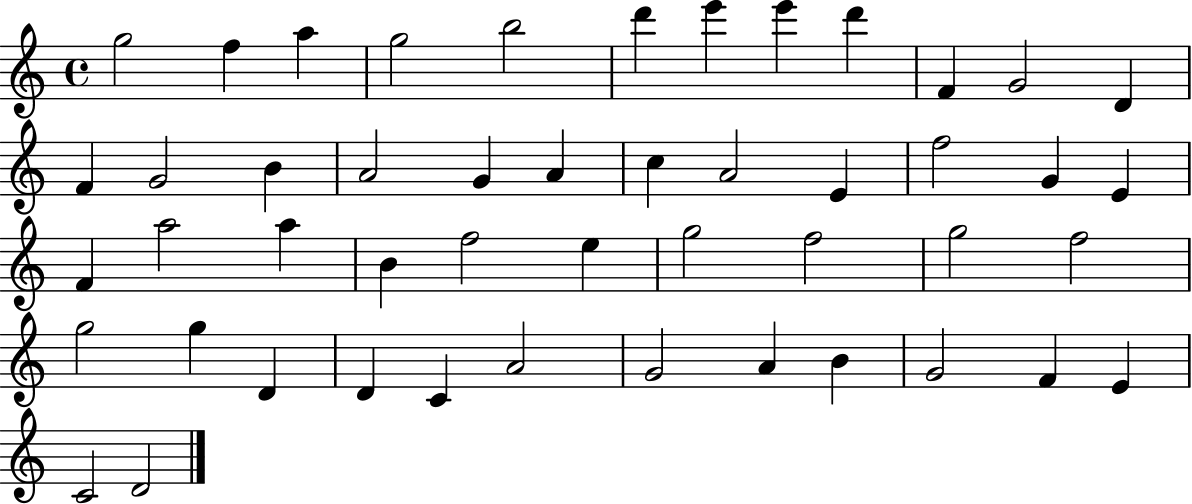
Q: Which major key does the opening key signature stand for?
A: C major